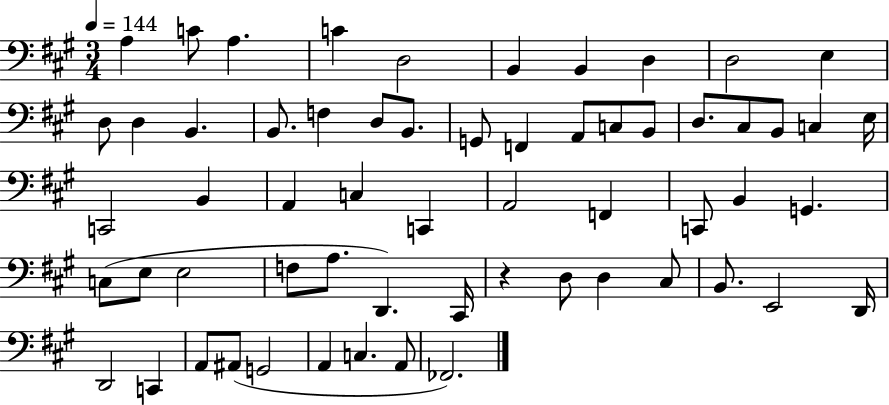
A3/q C4/e A3/q. C4/q D3/h B2/q B2/q D3/q D3/h E3/q D3/e D3/q B2/q. B2/e. F3/q D3/e B2/e. G2/e F2/q A2/e C3/e B2/e D3/e. C#3/e B2/e C3/q E3/s C2/h B2/q A2/q C3/q C2/q A2/h F2/q C2/e B2/q G2/q. C3/e E3/e E3/h F3/e A3/e. D2/q. C#2/s R/q D3/e D3/q C#3/e B2/e. E2/h D2/s D2/h C2/q A2/e A#2/e G2/h A2/q C3/q. A2/e Fb2/h.